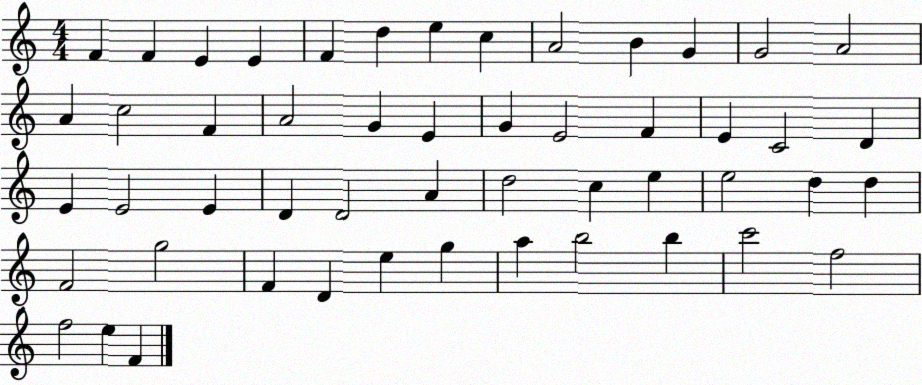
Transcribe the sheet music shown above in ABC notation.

X:1
T:
M:4/4
L:1/8
K:C
F2 F2 E2 E2 | F2 d2 e2 c2 | A4 B2 G2 | G4 A4 |
A2 c4 F2 | A4 G2 E2 | G2 E4 F2 | E2 C4 D2 |
E2 E4 E2 | D2 D4 A2 | d4 c2 e2 | e4 d2 d2 |
F4 g4 | F2 D2 e2 g2 | a2 b4 b2 | c'4 f4 |
f4 e2 F2 |]